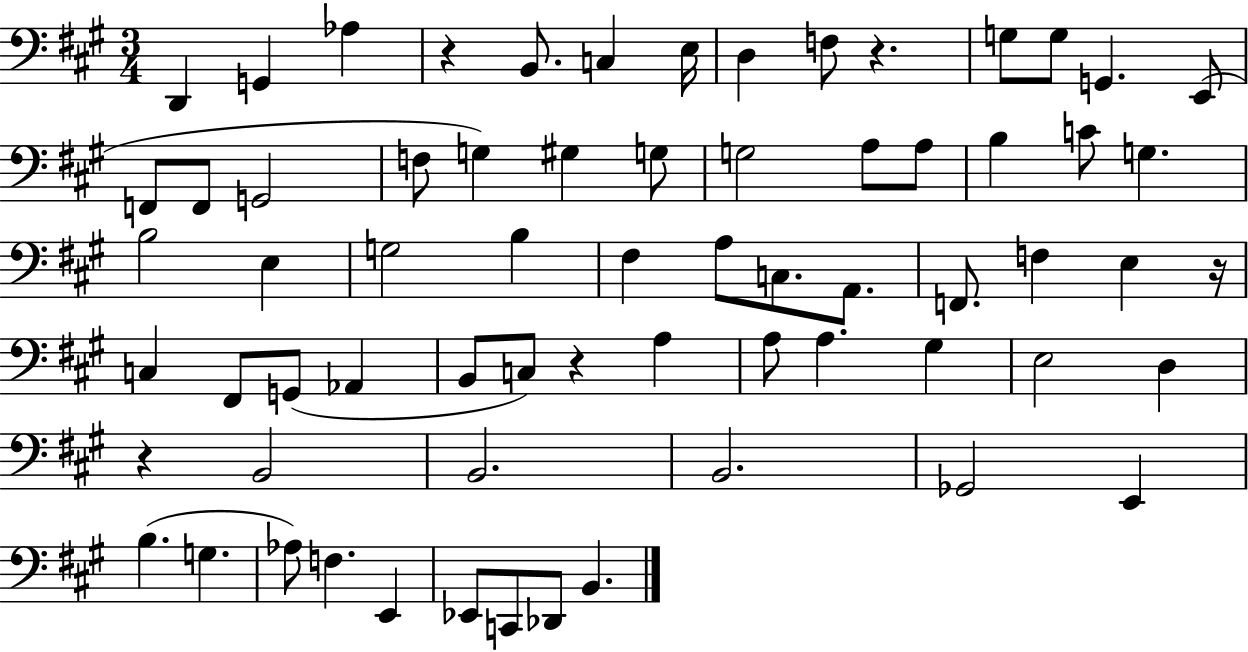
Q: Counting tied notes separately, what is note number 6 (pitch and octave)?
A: E3